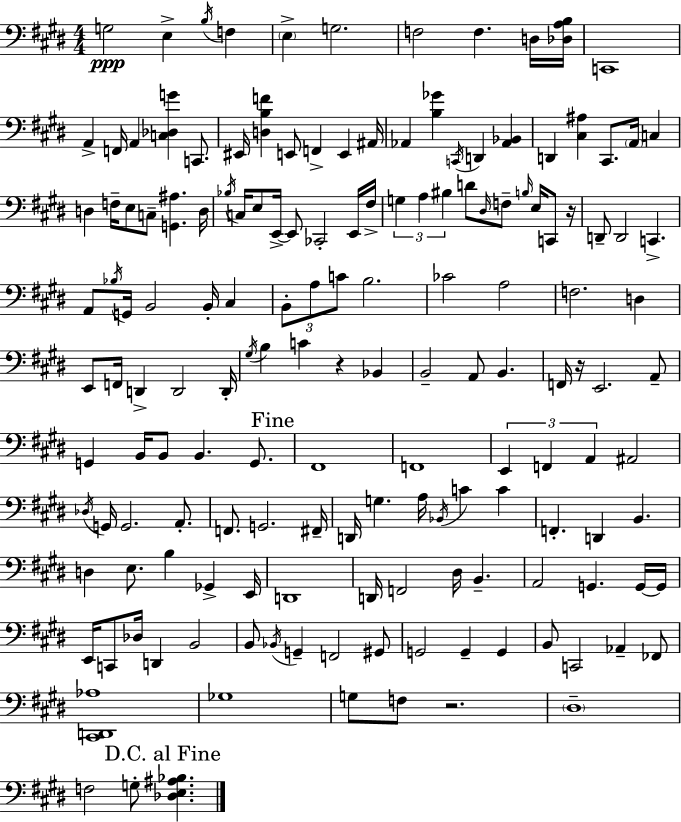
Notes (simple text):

G3/h E3/q {B3/s} F3/q E3/q G3/h. F3/h F3/q. D3/s [Db3,A3,B3]/s C2/w A2/q F2/s A2/q [C3,Db3,G4]/q C2/e. E#2/s [D3,B3,F4]/q E2/e F2/q E2/q A#2/s Ab2/q [B3,Gb4]/q {C2/s} D2/q [Ab2,Bb2]/q D2/q [C#3,A#3]/q C#2/e. A2/s C3/q D3/q F3/s E3/e C3/e [G2,A#3]/q. D3/s {Bb3/s} C3/s E3/e E2/s E2/e Cb2/h E2/s F#3/s 3(G3/q A3/q B#3/q) D4/e {D#3/s} F3/e {B3/s} E3/s C2/e R/s D2/e D2/h C2/q. A2/e {Bb3/s} G2/s B2/h B2/s C#3/q 3(B2/e A3/e C4/e) B3/h. Cb4/h A3/h F3/h. D3/q E2/e F2/s D2/q D2/h D2/s {G#3/s} B3/q C4/q R/q Bb2/q B2/h A2/e B2/q. F2/s R/s E2/h. A2/e G2/q B2/s B2/e B2/q. G2/e. F#2/w F2/w 3(E2/q F2/q A2/q) A#2/h {Db3/s} G2/s G2/h. A2/e. F2/e. G2/h. F#2/s D2/s G3/q. A3/s {Bb2/s} C4/q C4/q F2/q. D2/q B2/q. D3/q E3/e. B3/q Gb2/q E2/s D2/w D2/s F2/h D#3/s B2/q. A2/h G2/q. G2/s G2/s E2/s C2/e Db3/s D2/q B2/h B2/e {Bb2/s} G2/q F2/h G#2/e G2/h G2/q G2/q B2/e C2/h Ab2/q Fb2/e [C#2,D2,Ab3]/w Gb3/w G3/e F3/e R/h. D#3/w F3/h G3/e [Db3,E3,A#3,Bb3]/q.